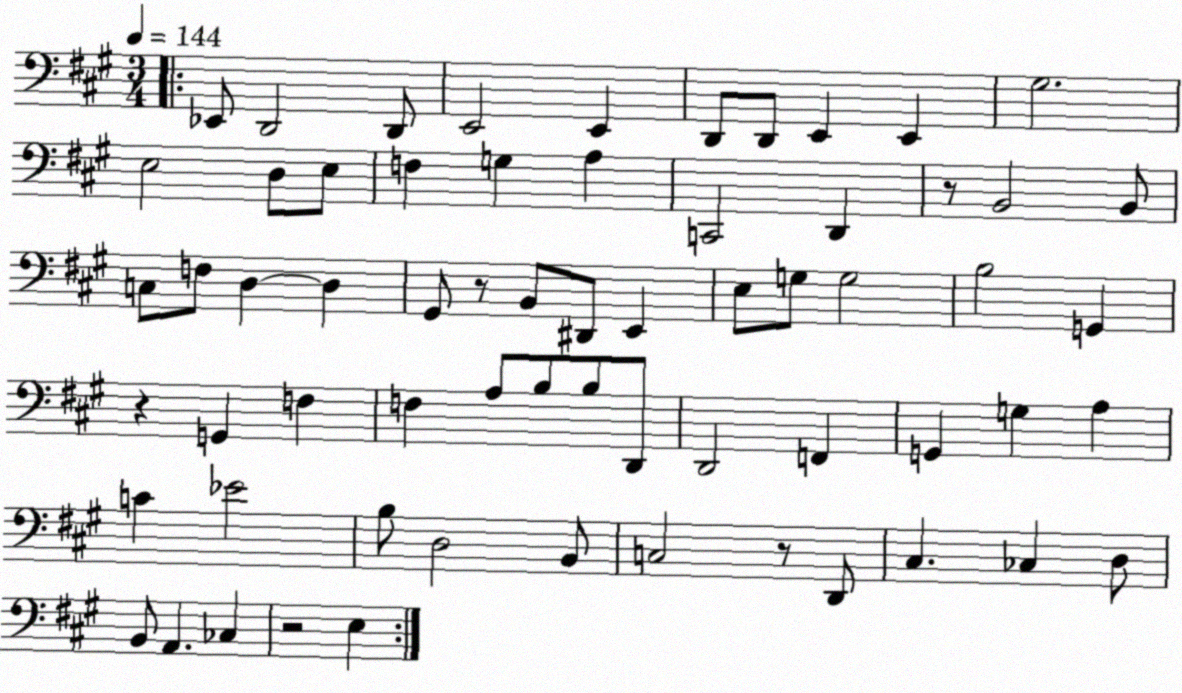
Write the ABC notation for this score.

X:1
T:
M:3/4
L:1/8
Q:1/4=144
K:A clef=bass
|: _E,, D,,4 D,, | E,,4 E,,2 | D,, D,, E,,2 E,,2 | G,6 |
E,4 D, E, | =F,2 =G,2 A,2 | =C,,4 D,,2 | z B,,4 B,, |
=C, =F, D,2- D,2 | G,, z B,, ^D,, E,,2 | E, =G, =G,4 | B,4 =G,,2 |
z2 =G,,2 =F,2 | =F,2 A, B, B, D,, | D,,4 =F,,2 | =G,,2 =G,2 A,2 |
=C2 _E4 | B, D,4 B,, | =C,4 z D,, | C,3 _C,2 D, |
B,, A,,3 _C,2 | z4 E,2 :|